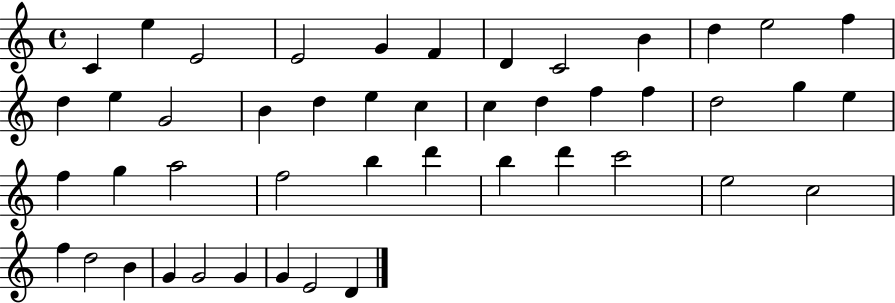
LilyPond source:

{
  \clef treble
  \time 4/4
  \defaultTimeSignature
  \key c \major
  c'4 e''4 e'2 | e'2 g'4 f'4 | d'4 c'2 b'4 | d''4 e''2 f''4 | \break d''4 e''4 g'2 | b'4 d''4 e''4 c''4 | c''4 d''4 f''4 f''4 | d''2 g''4 e''4 | \break f''4 g''4 a''2 | f''2 b''4 d'''4 | b''4 d'''4 c'''2 | e''2 c''2 | \break f''4 d''2 b'4 | g'4 g'2 g'4 | g'4 e'2 d'4 | \bar "|."
}